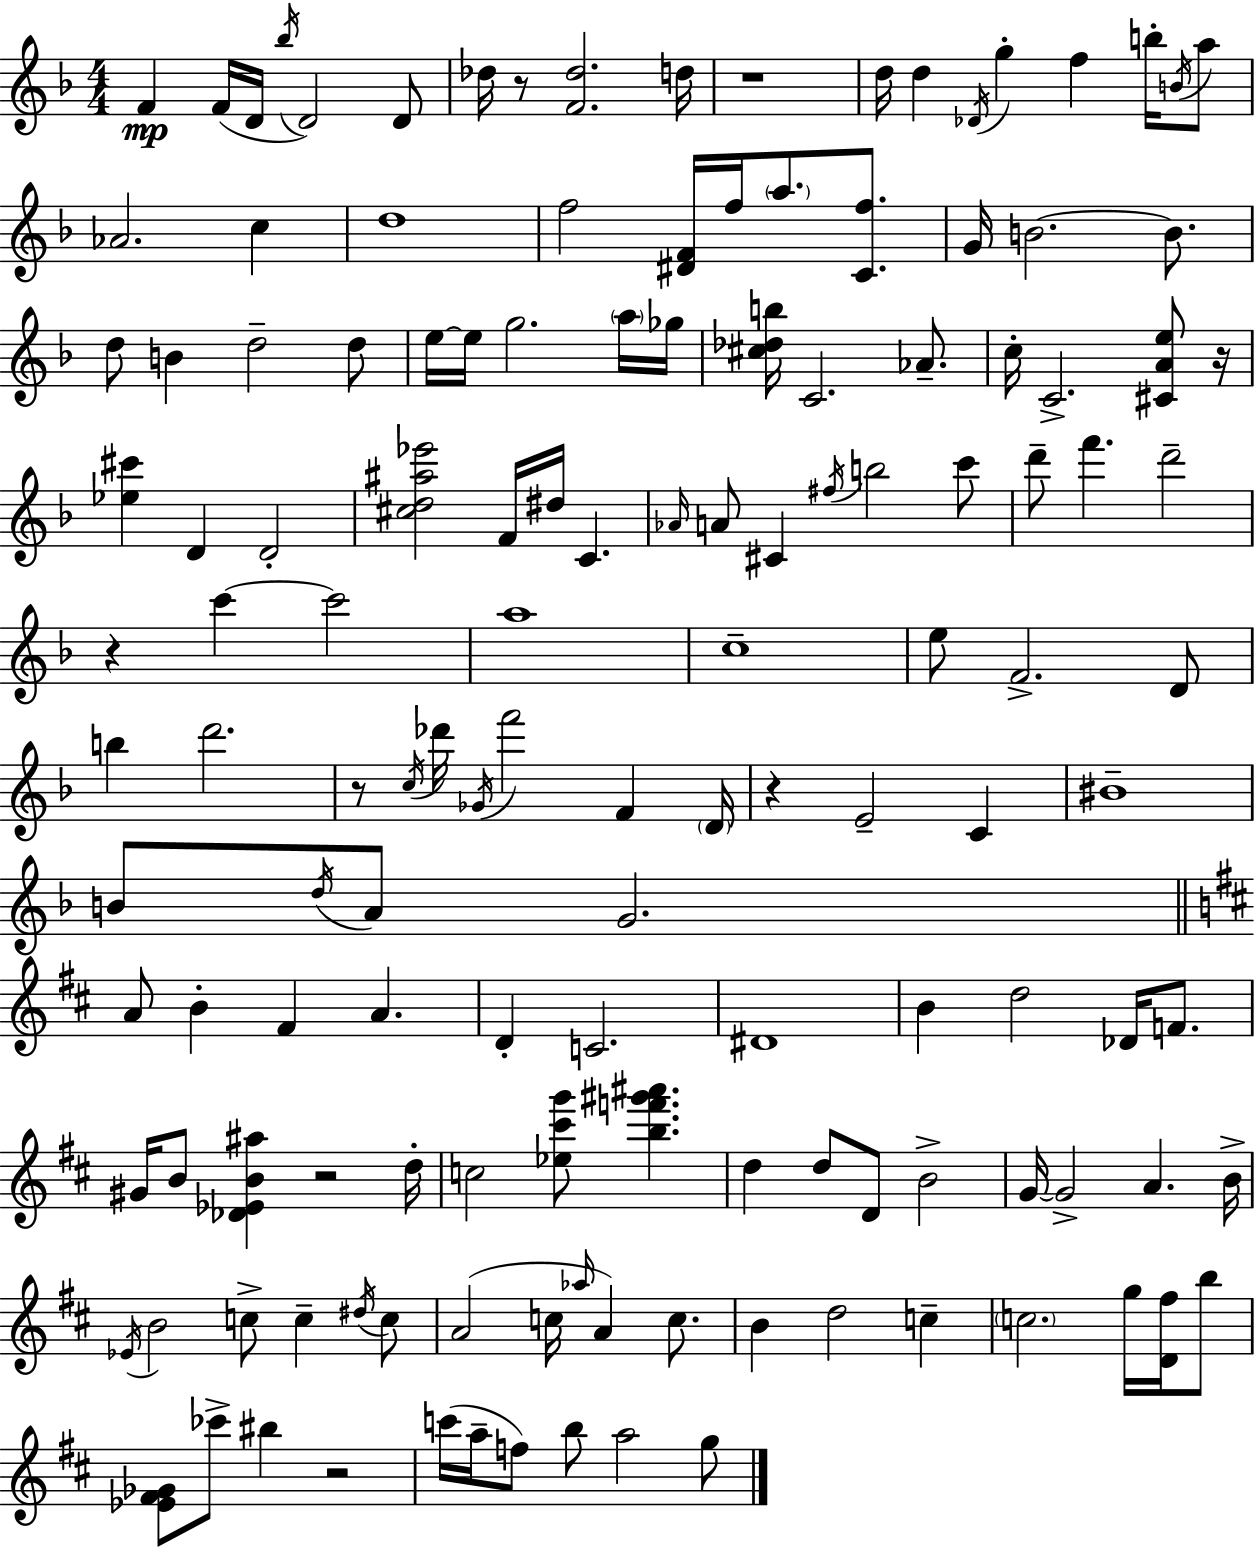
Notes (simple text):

F4/q F4/s D4/s {Bb5/s} D4/h D4/e Db5/s R/e [F4,Db5]/h. D5/s R/w D5/s D5/q {Db4/s} G5/q F5/q B5/s {B4/s} A5/e Ab4/h. C5/q D5/w F5/h [D#4,F4]/s F5/s A5/e. [C4,F5]/e. G4/s B4/h. B4/e. D5/e B4/q D5/h D5/e E5/s E5/s G5/h. A5/s Gb5/s [C#5,Db5,B5]/s C4/h. Ab4/e. C5/s C4/h. [C#4,A4,E5]/e R/s [Eb5,C#6]/q D4/q D4/h [C#5,D5,A#5,Eb6]/h F4/s D#5/s C4/q. {Ab4/s} A4/e C#4/q {F#5/s} B5/h C6/e D6/e F6/q. D6/h R/q C6/q C6/h A5/w C5/w E5/e F4/h. D4/e B5/q D6/h. R/e {C5/s} Db6/s {Gb4/s} F6/h F4/q D4/s R/q E4/h C4/q B#4/w B4/e {D5/s} A4/e G4/h. A4/e B4/q F#4/q A4/q. D4/q C4/h. D#4/w B4/q D5/h Db4/s F4/e. G#4/s B4/e [Db4,Eb4,B4,A#5]/q R/h D5/s C5/h [Eb5,C#6,G6]/e [B5,F6,G#6,A#6]/q. D5/q D5/e D4/e B4/h G4/s G4/h A4/q. B4/s {Eb4/s} B4/h C5/e C5/q {D#5/s} C5/e A4/h C5/s {Ab5/s} A4/q C5/e. B4/q D5/h C5/q C5/h. G5/s [D4,F#5]/s B5/e [Eb4,F#4,Gb4]/e Cb6/e B#5/q R/h C6/s A5/s F5/e B5/e A5/h G5/e